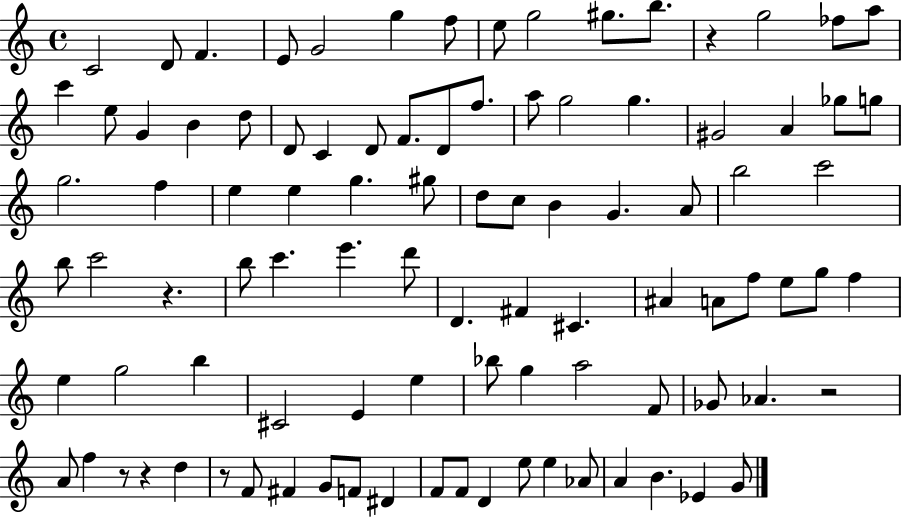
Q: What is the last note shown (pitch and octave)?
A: G4